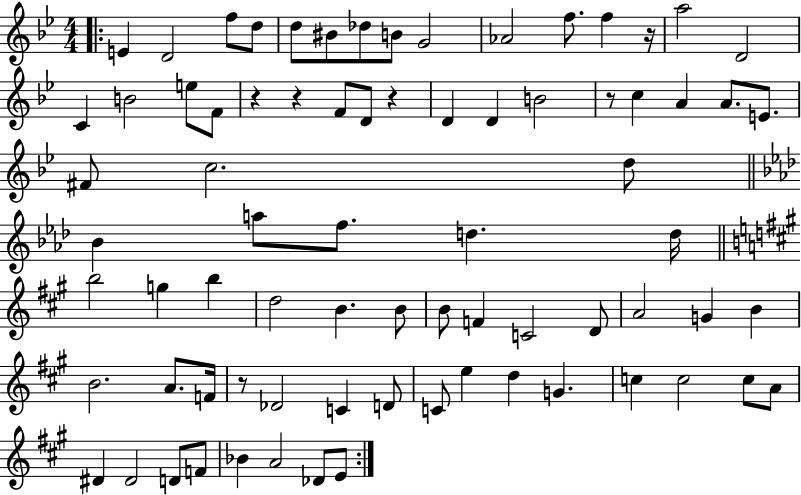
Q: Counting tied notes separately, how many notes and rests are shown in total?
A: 76